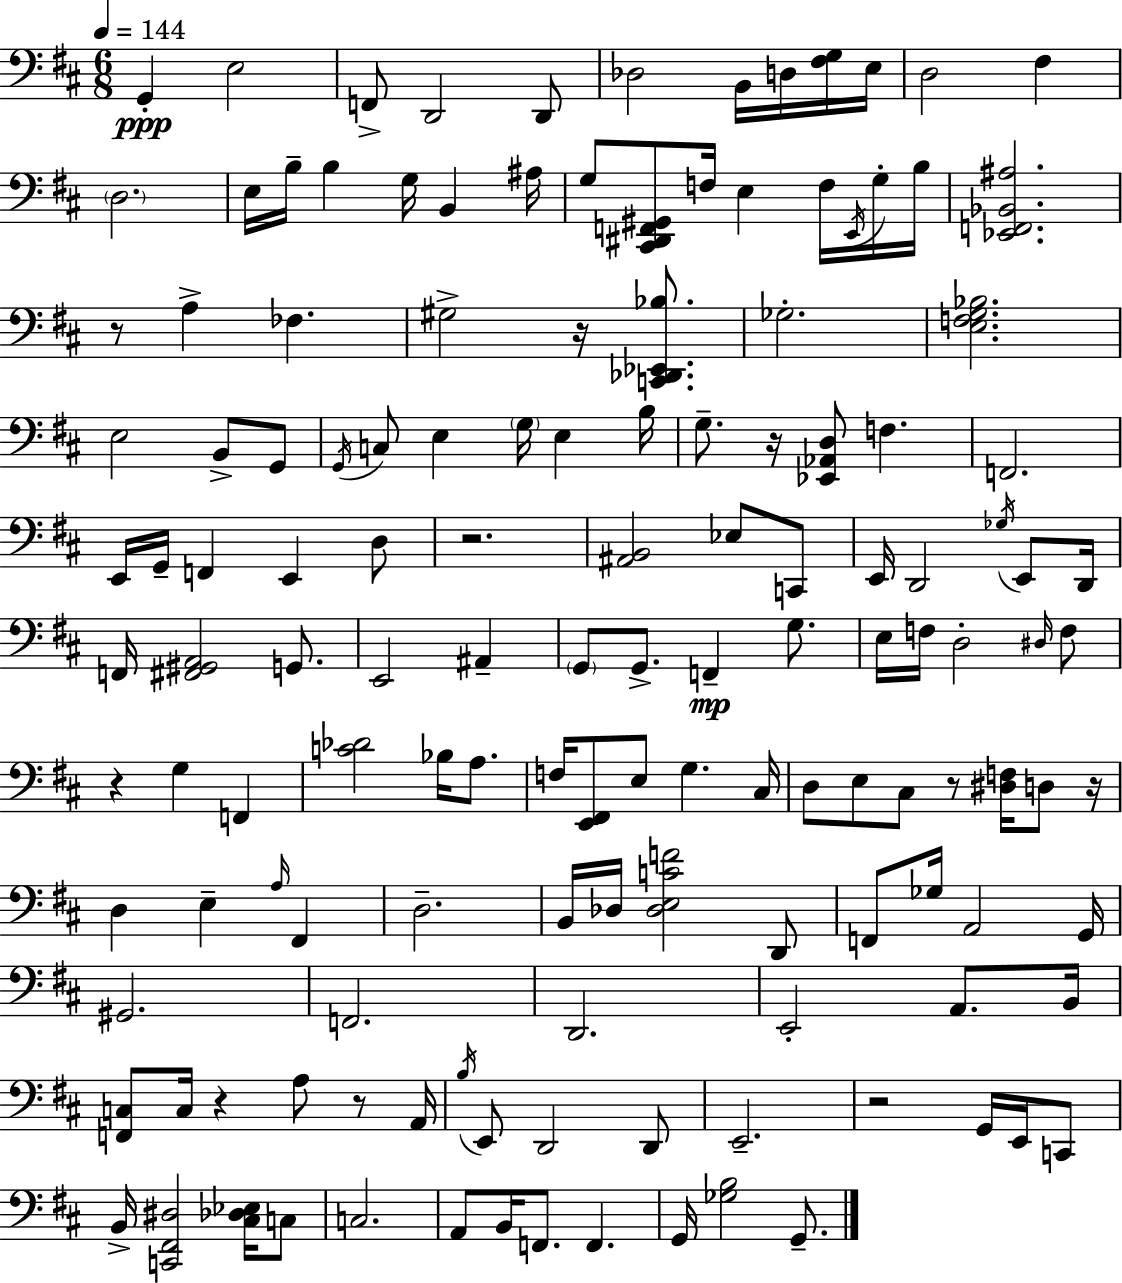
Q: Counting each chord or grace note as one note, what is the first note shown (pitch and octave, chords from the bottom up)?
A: G2